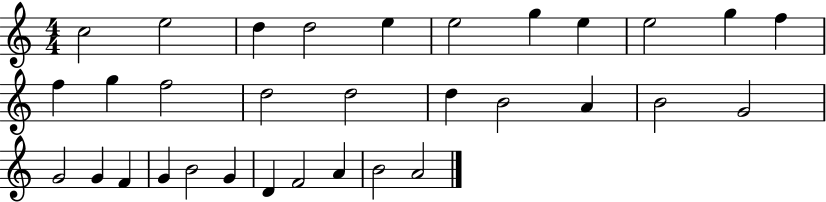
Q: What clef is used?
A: treble